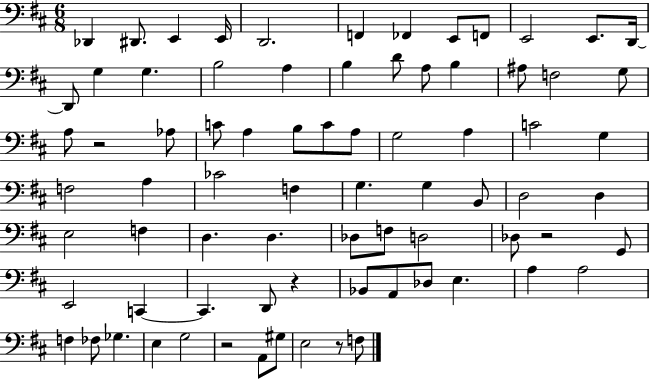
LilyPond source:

{
  \clef bass
  \numericTimeSignature
  \time 6/8
  \key d \major
  des,4 dis,8. e,4 e,16 | d,2. | f,4 fes,4 e,8 f,8 | e,2 e,8. d,16~ | \break d,8 g4 g4. | b2 a4 | b4 d'8 a8 b4 | ais8 f2 g8 | \break a8 r2 aes8 | c'8 a4 b8 c'8 a8 | g2 a4 | c'2 g4 | \break f2 a4 | ces'2 f4 | g4. g4 b,8 | d2 d4 | \break e2 f4 | d4. d4. | des8 f8 d2 | des8 r2 g,8 | \break e,2 c,4~ | c,4. d,8 r4 | bes,8 a,8 des8 e4. | a4 a2 | \break f4 fes8 ges4. | e4 g2 | r2 a,8 gis8 | e2 r8 f8 | \break \bar "|."
}